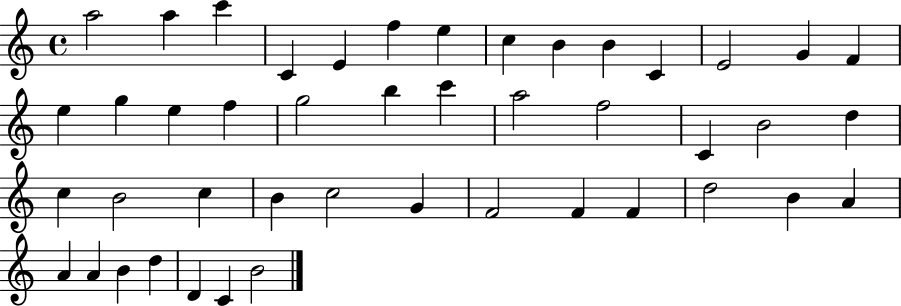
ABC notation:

X:1
T:
M:C
L:1/8
K:C
a4 a2 c'2 | C2 E2 f2 e2 | c2 B2 B2 C2 | E4 G2 F2 |
e2 g2 e2 f2 | g4 b2 c'2 | a4 f4 | C2 B4 d2 |
c2 B4 c2 | B2 c4 G2 | F4 F2 F2 | d4 B2 A2 |
A2 A2 B2 d2 | D2 C2 B4 |]